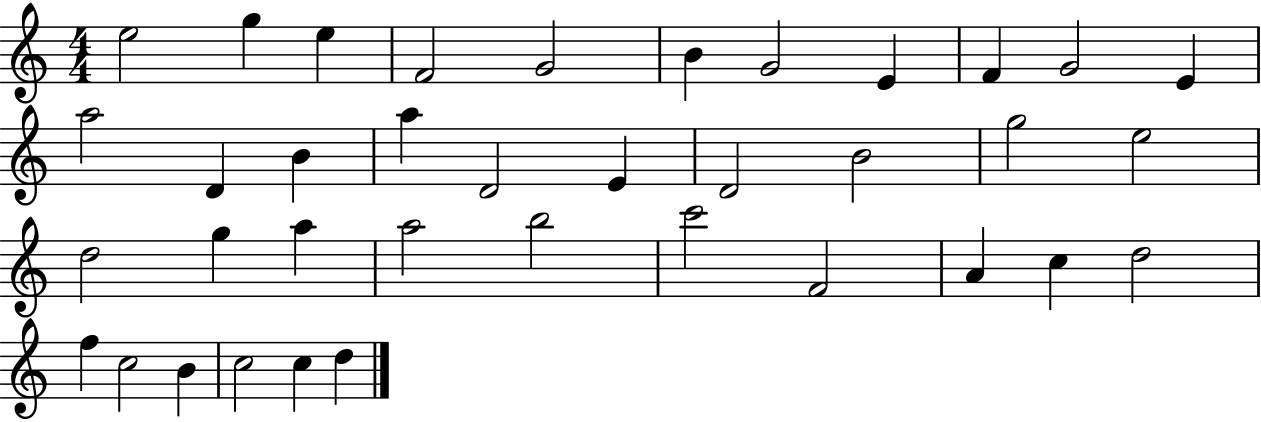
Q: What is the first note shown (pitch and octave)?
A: E5